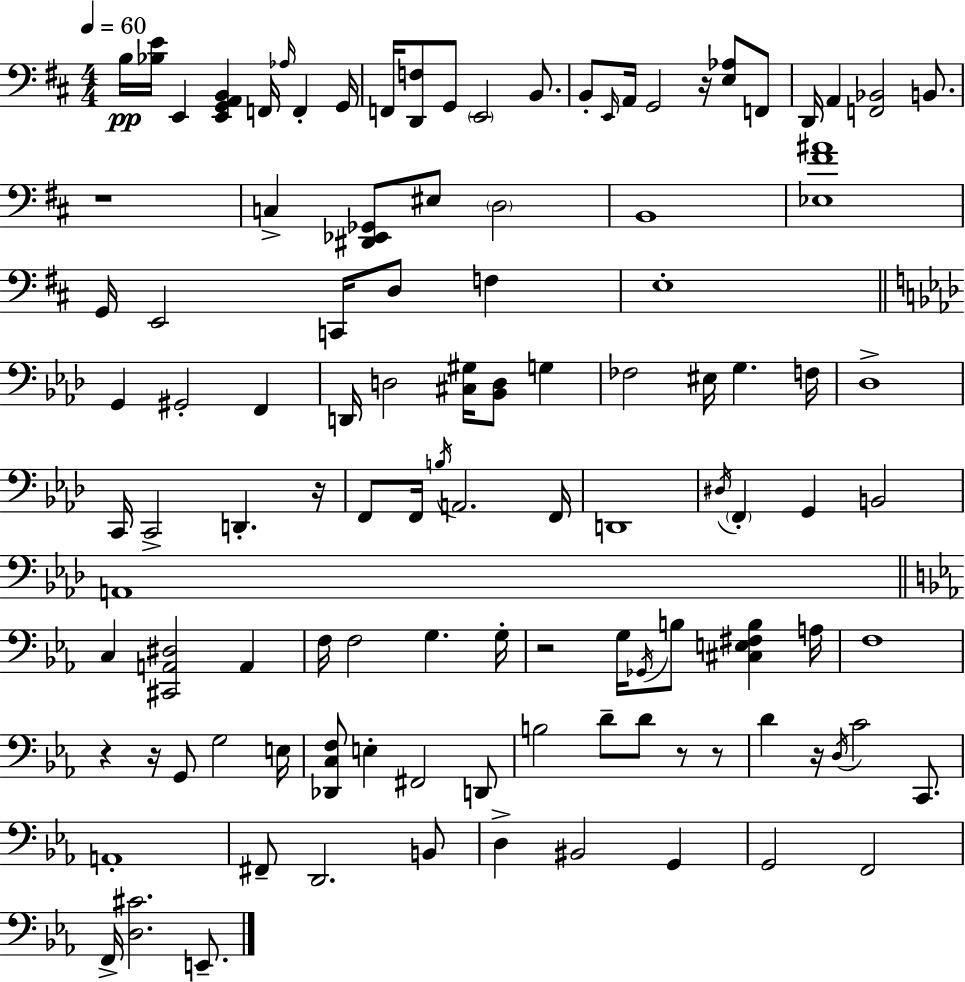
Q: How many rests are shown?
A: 9